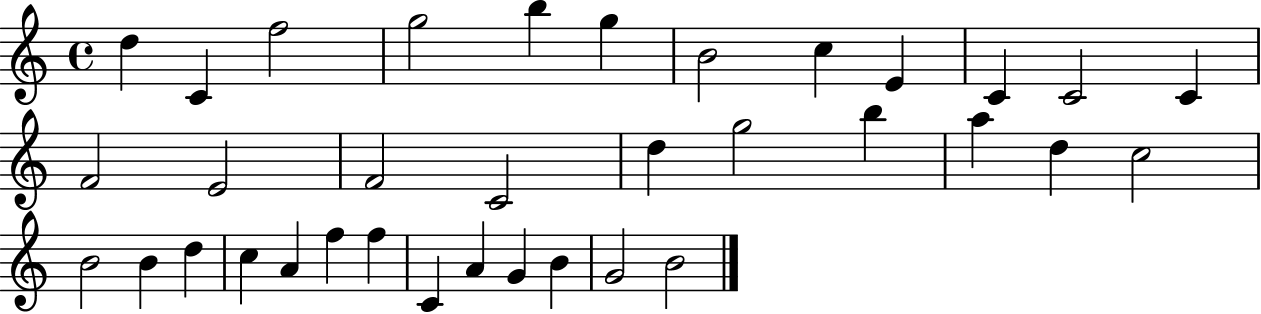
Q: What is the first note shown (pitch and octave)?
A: D5